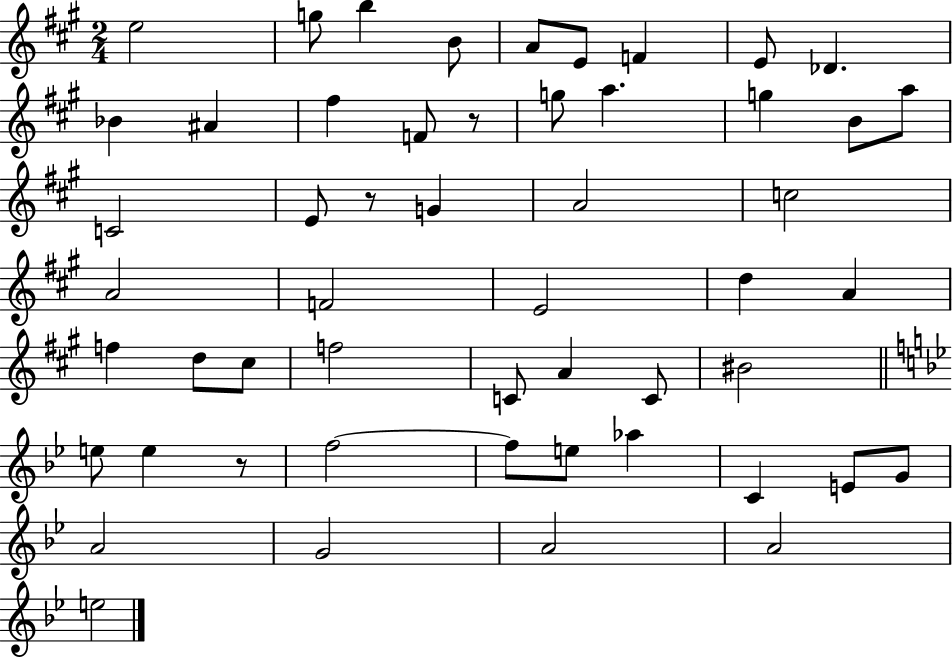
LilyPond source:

{
  \clef treble
  \numericTimeSignature
  \time 2/4
  \key a \major
  e''2 | g''8 b''4 b'8 | a'8 e'8 f'4 | e'8 des'4. | \break bes'4 ais'4 | fis''4 f'8 r8 | g''8 a''4. | g''4 b'8 a''8 | \break c'2 | e'8 r8 g'4 | a'2 | c''2 | \break a'2 | f'2 | e'2 | d''4 a'4 | \break f''4 d''8 cis''8 | f''2 | c'8 a'4 c'8 | bis'2 | \break \bar "||" \break \key bes \major e''8 e''4 r8 | f''2~ | f''8 e''8 aes''4 | c'4 e'8 g'8 | \break a'2 | g'2 | a'2 | a'2 | \break e''2 | \bar "|."
}